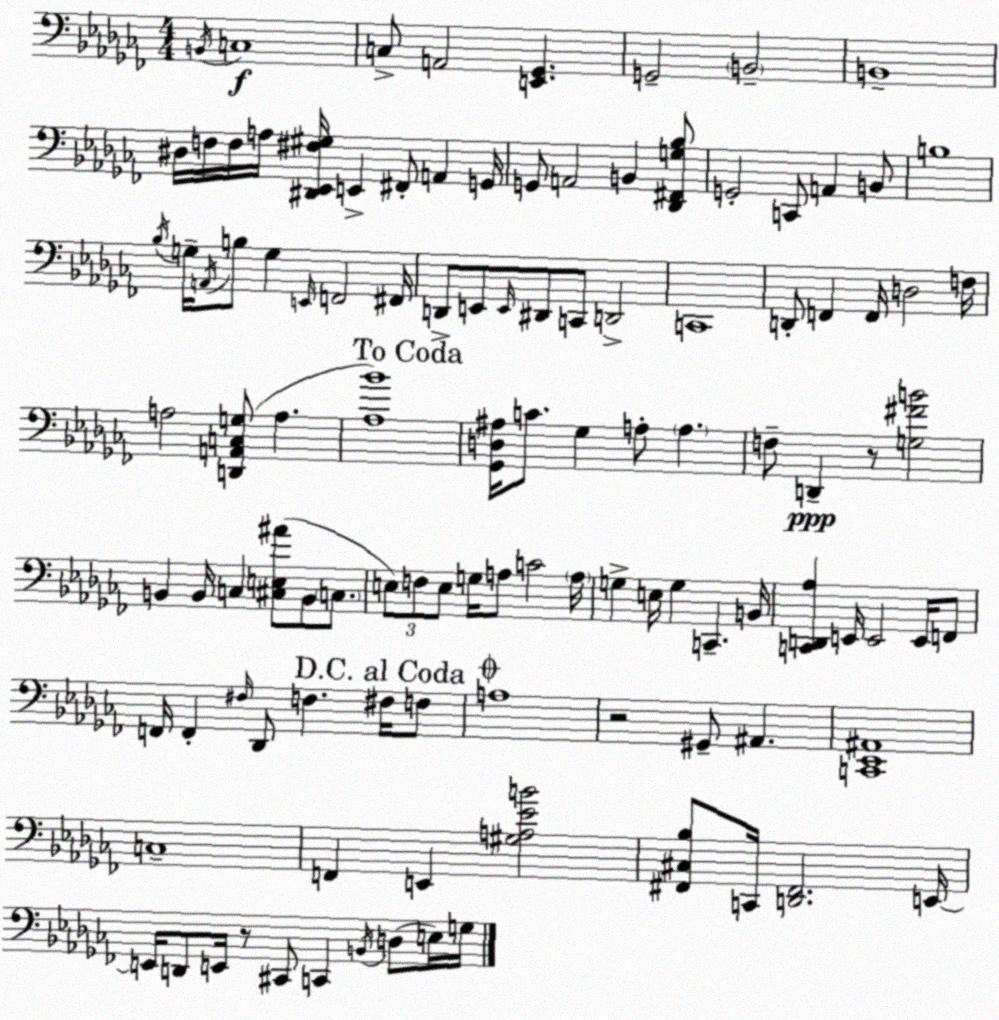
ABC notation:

X:1
T:
M:4/4
L:1/8
K:Abm clef=bass
{/=B,,/2} !f!=C,8 | !accent!=C, =A,,4 [=E,,G,,]3 | !tenuto!=G,,4 !tenuto!=B,,4 | !tenuto!=B,,8 |
^D,/2 =F,/2 =F,/2 =A,/2 [^D,,E,,^F,^G,]/2 !accent!=E,,2 .^F,, =A,,2 =G,,/2 | =G,, =A,,4 =B,,2 [D,,^F,,=G,_B,] | .=G,,4 =C,, =A,,2 =B,, | =B,8 |
{/B,/2} !tenuto!=G,/2 {/=A,,/2} =B, =G,2 {=E,,/2} =F,,4 ^F,,/2 | !accent!=D,, =E,, {=E,,/2} ^D,, =C,, !accent!=D,,4 | =C,,8 | .=D,, =F,,2 =F,,/2 =D,4 =F,/2 |
=A,4 ([=D,,=A,,=C,=G,] =A,3 | [A,B]8) "^To Coda"| [G,,=D,^A,]/2 =C3/2 G,2 .=A, =A,3 | !tenuto!=F, !ppp!!tenuto!=D,,2 z [=G,^F=B]4 |
=B,,2 =B,,/2 =C,2 ([^C,=E,^A] =B,, =C,3/2 | (3=E,) =F, =E, =G,/2 =A, =C4 =A,/2 | !accent!=G,2 =E,/2 =G,2 !tenuto!=C,,3 =B,,/2 | [=C,,=D,,A,]2 =E,,/2 =E,,4 =E,,/2 =F,, |
=F,,/2 .=F,,2 {^F,/2} D,, =F,3 ^F,/2 =F, "^D.C. al Coda"| !coda!=A,8 | z4 !tenuto!^G,, ^A,,3 | [=C,,E,,^A,,]8 |
!tenuto!=C,8 | =F,,2 =E,,2 [^G,=A,_E=B]4 | [^F,,^C,B,] =C,,/2 [=D,,^F,,]6 =E,,/2- | =E,,/2 =D,, =E,,/2 z ^C,, =C,,2 {/=B,,/2} (=D, =E,/2) =G,/2 |]